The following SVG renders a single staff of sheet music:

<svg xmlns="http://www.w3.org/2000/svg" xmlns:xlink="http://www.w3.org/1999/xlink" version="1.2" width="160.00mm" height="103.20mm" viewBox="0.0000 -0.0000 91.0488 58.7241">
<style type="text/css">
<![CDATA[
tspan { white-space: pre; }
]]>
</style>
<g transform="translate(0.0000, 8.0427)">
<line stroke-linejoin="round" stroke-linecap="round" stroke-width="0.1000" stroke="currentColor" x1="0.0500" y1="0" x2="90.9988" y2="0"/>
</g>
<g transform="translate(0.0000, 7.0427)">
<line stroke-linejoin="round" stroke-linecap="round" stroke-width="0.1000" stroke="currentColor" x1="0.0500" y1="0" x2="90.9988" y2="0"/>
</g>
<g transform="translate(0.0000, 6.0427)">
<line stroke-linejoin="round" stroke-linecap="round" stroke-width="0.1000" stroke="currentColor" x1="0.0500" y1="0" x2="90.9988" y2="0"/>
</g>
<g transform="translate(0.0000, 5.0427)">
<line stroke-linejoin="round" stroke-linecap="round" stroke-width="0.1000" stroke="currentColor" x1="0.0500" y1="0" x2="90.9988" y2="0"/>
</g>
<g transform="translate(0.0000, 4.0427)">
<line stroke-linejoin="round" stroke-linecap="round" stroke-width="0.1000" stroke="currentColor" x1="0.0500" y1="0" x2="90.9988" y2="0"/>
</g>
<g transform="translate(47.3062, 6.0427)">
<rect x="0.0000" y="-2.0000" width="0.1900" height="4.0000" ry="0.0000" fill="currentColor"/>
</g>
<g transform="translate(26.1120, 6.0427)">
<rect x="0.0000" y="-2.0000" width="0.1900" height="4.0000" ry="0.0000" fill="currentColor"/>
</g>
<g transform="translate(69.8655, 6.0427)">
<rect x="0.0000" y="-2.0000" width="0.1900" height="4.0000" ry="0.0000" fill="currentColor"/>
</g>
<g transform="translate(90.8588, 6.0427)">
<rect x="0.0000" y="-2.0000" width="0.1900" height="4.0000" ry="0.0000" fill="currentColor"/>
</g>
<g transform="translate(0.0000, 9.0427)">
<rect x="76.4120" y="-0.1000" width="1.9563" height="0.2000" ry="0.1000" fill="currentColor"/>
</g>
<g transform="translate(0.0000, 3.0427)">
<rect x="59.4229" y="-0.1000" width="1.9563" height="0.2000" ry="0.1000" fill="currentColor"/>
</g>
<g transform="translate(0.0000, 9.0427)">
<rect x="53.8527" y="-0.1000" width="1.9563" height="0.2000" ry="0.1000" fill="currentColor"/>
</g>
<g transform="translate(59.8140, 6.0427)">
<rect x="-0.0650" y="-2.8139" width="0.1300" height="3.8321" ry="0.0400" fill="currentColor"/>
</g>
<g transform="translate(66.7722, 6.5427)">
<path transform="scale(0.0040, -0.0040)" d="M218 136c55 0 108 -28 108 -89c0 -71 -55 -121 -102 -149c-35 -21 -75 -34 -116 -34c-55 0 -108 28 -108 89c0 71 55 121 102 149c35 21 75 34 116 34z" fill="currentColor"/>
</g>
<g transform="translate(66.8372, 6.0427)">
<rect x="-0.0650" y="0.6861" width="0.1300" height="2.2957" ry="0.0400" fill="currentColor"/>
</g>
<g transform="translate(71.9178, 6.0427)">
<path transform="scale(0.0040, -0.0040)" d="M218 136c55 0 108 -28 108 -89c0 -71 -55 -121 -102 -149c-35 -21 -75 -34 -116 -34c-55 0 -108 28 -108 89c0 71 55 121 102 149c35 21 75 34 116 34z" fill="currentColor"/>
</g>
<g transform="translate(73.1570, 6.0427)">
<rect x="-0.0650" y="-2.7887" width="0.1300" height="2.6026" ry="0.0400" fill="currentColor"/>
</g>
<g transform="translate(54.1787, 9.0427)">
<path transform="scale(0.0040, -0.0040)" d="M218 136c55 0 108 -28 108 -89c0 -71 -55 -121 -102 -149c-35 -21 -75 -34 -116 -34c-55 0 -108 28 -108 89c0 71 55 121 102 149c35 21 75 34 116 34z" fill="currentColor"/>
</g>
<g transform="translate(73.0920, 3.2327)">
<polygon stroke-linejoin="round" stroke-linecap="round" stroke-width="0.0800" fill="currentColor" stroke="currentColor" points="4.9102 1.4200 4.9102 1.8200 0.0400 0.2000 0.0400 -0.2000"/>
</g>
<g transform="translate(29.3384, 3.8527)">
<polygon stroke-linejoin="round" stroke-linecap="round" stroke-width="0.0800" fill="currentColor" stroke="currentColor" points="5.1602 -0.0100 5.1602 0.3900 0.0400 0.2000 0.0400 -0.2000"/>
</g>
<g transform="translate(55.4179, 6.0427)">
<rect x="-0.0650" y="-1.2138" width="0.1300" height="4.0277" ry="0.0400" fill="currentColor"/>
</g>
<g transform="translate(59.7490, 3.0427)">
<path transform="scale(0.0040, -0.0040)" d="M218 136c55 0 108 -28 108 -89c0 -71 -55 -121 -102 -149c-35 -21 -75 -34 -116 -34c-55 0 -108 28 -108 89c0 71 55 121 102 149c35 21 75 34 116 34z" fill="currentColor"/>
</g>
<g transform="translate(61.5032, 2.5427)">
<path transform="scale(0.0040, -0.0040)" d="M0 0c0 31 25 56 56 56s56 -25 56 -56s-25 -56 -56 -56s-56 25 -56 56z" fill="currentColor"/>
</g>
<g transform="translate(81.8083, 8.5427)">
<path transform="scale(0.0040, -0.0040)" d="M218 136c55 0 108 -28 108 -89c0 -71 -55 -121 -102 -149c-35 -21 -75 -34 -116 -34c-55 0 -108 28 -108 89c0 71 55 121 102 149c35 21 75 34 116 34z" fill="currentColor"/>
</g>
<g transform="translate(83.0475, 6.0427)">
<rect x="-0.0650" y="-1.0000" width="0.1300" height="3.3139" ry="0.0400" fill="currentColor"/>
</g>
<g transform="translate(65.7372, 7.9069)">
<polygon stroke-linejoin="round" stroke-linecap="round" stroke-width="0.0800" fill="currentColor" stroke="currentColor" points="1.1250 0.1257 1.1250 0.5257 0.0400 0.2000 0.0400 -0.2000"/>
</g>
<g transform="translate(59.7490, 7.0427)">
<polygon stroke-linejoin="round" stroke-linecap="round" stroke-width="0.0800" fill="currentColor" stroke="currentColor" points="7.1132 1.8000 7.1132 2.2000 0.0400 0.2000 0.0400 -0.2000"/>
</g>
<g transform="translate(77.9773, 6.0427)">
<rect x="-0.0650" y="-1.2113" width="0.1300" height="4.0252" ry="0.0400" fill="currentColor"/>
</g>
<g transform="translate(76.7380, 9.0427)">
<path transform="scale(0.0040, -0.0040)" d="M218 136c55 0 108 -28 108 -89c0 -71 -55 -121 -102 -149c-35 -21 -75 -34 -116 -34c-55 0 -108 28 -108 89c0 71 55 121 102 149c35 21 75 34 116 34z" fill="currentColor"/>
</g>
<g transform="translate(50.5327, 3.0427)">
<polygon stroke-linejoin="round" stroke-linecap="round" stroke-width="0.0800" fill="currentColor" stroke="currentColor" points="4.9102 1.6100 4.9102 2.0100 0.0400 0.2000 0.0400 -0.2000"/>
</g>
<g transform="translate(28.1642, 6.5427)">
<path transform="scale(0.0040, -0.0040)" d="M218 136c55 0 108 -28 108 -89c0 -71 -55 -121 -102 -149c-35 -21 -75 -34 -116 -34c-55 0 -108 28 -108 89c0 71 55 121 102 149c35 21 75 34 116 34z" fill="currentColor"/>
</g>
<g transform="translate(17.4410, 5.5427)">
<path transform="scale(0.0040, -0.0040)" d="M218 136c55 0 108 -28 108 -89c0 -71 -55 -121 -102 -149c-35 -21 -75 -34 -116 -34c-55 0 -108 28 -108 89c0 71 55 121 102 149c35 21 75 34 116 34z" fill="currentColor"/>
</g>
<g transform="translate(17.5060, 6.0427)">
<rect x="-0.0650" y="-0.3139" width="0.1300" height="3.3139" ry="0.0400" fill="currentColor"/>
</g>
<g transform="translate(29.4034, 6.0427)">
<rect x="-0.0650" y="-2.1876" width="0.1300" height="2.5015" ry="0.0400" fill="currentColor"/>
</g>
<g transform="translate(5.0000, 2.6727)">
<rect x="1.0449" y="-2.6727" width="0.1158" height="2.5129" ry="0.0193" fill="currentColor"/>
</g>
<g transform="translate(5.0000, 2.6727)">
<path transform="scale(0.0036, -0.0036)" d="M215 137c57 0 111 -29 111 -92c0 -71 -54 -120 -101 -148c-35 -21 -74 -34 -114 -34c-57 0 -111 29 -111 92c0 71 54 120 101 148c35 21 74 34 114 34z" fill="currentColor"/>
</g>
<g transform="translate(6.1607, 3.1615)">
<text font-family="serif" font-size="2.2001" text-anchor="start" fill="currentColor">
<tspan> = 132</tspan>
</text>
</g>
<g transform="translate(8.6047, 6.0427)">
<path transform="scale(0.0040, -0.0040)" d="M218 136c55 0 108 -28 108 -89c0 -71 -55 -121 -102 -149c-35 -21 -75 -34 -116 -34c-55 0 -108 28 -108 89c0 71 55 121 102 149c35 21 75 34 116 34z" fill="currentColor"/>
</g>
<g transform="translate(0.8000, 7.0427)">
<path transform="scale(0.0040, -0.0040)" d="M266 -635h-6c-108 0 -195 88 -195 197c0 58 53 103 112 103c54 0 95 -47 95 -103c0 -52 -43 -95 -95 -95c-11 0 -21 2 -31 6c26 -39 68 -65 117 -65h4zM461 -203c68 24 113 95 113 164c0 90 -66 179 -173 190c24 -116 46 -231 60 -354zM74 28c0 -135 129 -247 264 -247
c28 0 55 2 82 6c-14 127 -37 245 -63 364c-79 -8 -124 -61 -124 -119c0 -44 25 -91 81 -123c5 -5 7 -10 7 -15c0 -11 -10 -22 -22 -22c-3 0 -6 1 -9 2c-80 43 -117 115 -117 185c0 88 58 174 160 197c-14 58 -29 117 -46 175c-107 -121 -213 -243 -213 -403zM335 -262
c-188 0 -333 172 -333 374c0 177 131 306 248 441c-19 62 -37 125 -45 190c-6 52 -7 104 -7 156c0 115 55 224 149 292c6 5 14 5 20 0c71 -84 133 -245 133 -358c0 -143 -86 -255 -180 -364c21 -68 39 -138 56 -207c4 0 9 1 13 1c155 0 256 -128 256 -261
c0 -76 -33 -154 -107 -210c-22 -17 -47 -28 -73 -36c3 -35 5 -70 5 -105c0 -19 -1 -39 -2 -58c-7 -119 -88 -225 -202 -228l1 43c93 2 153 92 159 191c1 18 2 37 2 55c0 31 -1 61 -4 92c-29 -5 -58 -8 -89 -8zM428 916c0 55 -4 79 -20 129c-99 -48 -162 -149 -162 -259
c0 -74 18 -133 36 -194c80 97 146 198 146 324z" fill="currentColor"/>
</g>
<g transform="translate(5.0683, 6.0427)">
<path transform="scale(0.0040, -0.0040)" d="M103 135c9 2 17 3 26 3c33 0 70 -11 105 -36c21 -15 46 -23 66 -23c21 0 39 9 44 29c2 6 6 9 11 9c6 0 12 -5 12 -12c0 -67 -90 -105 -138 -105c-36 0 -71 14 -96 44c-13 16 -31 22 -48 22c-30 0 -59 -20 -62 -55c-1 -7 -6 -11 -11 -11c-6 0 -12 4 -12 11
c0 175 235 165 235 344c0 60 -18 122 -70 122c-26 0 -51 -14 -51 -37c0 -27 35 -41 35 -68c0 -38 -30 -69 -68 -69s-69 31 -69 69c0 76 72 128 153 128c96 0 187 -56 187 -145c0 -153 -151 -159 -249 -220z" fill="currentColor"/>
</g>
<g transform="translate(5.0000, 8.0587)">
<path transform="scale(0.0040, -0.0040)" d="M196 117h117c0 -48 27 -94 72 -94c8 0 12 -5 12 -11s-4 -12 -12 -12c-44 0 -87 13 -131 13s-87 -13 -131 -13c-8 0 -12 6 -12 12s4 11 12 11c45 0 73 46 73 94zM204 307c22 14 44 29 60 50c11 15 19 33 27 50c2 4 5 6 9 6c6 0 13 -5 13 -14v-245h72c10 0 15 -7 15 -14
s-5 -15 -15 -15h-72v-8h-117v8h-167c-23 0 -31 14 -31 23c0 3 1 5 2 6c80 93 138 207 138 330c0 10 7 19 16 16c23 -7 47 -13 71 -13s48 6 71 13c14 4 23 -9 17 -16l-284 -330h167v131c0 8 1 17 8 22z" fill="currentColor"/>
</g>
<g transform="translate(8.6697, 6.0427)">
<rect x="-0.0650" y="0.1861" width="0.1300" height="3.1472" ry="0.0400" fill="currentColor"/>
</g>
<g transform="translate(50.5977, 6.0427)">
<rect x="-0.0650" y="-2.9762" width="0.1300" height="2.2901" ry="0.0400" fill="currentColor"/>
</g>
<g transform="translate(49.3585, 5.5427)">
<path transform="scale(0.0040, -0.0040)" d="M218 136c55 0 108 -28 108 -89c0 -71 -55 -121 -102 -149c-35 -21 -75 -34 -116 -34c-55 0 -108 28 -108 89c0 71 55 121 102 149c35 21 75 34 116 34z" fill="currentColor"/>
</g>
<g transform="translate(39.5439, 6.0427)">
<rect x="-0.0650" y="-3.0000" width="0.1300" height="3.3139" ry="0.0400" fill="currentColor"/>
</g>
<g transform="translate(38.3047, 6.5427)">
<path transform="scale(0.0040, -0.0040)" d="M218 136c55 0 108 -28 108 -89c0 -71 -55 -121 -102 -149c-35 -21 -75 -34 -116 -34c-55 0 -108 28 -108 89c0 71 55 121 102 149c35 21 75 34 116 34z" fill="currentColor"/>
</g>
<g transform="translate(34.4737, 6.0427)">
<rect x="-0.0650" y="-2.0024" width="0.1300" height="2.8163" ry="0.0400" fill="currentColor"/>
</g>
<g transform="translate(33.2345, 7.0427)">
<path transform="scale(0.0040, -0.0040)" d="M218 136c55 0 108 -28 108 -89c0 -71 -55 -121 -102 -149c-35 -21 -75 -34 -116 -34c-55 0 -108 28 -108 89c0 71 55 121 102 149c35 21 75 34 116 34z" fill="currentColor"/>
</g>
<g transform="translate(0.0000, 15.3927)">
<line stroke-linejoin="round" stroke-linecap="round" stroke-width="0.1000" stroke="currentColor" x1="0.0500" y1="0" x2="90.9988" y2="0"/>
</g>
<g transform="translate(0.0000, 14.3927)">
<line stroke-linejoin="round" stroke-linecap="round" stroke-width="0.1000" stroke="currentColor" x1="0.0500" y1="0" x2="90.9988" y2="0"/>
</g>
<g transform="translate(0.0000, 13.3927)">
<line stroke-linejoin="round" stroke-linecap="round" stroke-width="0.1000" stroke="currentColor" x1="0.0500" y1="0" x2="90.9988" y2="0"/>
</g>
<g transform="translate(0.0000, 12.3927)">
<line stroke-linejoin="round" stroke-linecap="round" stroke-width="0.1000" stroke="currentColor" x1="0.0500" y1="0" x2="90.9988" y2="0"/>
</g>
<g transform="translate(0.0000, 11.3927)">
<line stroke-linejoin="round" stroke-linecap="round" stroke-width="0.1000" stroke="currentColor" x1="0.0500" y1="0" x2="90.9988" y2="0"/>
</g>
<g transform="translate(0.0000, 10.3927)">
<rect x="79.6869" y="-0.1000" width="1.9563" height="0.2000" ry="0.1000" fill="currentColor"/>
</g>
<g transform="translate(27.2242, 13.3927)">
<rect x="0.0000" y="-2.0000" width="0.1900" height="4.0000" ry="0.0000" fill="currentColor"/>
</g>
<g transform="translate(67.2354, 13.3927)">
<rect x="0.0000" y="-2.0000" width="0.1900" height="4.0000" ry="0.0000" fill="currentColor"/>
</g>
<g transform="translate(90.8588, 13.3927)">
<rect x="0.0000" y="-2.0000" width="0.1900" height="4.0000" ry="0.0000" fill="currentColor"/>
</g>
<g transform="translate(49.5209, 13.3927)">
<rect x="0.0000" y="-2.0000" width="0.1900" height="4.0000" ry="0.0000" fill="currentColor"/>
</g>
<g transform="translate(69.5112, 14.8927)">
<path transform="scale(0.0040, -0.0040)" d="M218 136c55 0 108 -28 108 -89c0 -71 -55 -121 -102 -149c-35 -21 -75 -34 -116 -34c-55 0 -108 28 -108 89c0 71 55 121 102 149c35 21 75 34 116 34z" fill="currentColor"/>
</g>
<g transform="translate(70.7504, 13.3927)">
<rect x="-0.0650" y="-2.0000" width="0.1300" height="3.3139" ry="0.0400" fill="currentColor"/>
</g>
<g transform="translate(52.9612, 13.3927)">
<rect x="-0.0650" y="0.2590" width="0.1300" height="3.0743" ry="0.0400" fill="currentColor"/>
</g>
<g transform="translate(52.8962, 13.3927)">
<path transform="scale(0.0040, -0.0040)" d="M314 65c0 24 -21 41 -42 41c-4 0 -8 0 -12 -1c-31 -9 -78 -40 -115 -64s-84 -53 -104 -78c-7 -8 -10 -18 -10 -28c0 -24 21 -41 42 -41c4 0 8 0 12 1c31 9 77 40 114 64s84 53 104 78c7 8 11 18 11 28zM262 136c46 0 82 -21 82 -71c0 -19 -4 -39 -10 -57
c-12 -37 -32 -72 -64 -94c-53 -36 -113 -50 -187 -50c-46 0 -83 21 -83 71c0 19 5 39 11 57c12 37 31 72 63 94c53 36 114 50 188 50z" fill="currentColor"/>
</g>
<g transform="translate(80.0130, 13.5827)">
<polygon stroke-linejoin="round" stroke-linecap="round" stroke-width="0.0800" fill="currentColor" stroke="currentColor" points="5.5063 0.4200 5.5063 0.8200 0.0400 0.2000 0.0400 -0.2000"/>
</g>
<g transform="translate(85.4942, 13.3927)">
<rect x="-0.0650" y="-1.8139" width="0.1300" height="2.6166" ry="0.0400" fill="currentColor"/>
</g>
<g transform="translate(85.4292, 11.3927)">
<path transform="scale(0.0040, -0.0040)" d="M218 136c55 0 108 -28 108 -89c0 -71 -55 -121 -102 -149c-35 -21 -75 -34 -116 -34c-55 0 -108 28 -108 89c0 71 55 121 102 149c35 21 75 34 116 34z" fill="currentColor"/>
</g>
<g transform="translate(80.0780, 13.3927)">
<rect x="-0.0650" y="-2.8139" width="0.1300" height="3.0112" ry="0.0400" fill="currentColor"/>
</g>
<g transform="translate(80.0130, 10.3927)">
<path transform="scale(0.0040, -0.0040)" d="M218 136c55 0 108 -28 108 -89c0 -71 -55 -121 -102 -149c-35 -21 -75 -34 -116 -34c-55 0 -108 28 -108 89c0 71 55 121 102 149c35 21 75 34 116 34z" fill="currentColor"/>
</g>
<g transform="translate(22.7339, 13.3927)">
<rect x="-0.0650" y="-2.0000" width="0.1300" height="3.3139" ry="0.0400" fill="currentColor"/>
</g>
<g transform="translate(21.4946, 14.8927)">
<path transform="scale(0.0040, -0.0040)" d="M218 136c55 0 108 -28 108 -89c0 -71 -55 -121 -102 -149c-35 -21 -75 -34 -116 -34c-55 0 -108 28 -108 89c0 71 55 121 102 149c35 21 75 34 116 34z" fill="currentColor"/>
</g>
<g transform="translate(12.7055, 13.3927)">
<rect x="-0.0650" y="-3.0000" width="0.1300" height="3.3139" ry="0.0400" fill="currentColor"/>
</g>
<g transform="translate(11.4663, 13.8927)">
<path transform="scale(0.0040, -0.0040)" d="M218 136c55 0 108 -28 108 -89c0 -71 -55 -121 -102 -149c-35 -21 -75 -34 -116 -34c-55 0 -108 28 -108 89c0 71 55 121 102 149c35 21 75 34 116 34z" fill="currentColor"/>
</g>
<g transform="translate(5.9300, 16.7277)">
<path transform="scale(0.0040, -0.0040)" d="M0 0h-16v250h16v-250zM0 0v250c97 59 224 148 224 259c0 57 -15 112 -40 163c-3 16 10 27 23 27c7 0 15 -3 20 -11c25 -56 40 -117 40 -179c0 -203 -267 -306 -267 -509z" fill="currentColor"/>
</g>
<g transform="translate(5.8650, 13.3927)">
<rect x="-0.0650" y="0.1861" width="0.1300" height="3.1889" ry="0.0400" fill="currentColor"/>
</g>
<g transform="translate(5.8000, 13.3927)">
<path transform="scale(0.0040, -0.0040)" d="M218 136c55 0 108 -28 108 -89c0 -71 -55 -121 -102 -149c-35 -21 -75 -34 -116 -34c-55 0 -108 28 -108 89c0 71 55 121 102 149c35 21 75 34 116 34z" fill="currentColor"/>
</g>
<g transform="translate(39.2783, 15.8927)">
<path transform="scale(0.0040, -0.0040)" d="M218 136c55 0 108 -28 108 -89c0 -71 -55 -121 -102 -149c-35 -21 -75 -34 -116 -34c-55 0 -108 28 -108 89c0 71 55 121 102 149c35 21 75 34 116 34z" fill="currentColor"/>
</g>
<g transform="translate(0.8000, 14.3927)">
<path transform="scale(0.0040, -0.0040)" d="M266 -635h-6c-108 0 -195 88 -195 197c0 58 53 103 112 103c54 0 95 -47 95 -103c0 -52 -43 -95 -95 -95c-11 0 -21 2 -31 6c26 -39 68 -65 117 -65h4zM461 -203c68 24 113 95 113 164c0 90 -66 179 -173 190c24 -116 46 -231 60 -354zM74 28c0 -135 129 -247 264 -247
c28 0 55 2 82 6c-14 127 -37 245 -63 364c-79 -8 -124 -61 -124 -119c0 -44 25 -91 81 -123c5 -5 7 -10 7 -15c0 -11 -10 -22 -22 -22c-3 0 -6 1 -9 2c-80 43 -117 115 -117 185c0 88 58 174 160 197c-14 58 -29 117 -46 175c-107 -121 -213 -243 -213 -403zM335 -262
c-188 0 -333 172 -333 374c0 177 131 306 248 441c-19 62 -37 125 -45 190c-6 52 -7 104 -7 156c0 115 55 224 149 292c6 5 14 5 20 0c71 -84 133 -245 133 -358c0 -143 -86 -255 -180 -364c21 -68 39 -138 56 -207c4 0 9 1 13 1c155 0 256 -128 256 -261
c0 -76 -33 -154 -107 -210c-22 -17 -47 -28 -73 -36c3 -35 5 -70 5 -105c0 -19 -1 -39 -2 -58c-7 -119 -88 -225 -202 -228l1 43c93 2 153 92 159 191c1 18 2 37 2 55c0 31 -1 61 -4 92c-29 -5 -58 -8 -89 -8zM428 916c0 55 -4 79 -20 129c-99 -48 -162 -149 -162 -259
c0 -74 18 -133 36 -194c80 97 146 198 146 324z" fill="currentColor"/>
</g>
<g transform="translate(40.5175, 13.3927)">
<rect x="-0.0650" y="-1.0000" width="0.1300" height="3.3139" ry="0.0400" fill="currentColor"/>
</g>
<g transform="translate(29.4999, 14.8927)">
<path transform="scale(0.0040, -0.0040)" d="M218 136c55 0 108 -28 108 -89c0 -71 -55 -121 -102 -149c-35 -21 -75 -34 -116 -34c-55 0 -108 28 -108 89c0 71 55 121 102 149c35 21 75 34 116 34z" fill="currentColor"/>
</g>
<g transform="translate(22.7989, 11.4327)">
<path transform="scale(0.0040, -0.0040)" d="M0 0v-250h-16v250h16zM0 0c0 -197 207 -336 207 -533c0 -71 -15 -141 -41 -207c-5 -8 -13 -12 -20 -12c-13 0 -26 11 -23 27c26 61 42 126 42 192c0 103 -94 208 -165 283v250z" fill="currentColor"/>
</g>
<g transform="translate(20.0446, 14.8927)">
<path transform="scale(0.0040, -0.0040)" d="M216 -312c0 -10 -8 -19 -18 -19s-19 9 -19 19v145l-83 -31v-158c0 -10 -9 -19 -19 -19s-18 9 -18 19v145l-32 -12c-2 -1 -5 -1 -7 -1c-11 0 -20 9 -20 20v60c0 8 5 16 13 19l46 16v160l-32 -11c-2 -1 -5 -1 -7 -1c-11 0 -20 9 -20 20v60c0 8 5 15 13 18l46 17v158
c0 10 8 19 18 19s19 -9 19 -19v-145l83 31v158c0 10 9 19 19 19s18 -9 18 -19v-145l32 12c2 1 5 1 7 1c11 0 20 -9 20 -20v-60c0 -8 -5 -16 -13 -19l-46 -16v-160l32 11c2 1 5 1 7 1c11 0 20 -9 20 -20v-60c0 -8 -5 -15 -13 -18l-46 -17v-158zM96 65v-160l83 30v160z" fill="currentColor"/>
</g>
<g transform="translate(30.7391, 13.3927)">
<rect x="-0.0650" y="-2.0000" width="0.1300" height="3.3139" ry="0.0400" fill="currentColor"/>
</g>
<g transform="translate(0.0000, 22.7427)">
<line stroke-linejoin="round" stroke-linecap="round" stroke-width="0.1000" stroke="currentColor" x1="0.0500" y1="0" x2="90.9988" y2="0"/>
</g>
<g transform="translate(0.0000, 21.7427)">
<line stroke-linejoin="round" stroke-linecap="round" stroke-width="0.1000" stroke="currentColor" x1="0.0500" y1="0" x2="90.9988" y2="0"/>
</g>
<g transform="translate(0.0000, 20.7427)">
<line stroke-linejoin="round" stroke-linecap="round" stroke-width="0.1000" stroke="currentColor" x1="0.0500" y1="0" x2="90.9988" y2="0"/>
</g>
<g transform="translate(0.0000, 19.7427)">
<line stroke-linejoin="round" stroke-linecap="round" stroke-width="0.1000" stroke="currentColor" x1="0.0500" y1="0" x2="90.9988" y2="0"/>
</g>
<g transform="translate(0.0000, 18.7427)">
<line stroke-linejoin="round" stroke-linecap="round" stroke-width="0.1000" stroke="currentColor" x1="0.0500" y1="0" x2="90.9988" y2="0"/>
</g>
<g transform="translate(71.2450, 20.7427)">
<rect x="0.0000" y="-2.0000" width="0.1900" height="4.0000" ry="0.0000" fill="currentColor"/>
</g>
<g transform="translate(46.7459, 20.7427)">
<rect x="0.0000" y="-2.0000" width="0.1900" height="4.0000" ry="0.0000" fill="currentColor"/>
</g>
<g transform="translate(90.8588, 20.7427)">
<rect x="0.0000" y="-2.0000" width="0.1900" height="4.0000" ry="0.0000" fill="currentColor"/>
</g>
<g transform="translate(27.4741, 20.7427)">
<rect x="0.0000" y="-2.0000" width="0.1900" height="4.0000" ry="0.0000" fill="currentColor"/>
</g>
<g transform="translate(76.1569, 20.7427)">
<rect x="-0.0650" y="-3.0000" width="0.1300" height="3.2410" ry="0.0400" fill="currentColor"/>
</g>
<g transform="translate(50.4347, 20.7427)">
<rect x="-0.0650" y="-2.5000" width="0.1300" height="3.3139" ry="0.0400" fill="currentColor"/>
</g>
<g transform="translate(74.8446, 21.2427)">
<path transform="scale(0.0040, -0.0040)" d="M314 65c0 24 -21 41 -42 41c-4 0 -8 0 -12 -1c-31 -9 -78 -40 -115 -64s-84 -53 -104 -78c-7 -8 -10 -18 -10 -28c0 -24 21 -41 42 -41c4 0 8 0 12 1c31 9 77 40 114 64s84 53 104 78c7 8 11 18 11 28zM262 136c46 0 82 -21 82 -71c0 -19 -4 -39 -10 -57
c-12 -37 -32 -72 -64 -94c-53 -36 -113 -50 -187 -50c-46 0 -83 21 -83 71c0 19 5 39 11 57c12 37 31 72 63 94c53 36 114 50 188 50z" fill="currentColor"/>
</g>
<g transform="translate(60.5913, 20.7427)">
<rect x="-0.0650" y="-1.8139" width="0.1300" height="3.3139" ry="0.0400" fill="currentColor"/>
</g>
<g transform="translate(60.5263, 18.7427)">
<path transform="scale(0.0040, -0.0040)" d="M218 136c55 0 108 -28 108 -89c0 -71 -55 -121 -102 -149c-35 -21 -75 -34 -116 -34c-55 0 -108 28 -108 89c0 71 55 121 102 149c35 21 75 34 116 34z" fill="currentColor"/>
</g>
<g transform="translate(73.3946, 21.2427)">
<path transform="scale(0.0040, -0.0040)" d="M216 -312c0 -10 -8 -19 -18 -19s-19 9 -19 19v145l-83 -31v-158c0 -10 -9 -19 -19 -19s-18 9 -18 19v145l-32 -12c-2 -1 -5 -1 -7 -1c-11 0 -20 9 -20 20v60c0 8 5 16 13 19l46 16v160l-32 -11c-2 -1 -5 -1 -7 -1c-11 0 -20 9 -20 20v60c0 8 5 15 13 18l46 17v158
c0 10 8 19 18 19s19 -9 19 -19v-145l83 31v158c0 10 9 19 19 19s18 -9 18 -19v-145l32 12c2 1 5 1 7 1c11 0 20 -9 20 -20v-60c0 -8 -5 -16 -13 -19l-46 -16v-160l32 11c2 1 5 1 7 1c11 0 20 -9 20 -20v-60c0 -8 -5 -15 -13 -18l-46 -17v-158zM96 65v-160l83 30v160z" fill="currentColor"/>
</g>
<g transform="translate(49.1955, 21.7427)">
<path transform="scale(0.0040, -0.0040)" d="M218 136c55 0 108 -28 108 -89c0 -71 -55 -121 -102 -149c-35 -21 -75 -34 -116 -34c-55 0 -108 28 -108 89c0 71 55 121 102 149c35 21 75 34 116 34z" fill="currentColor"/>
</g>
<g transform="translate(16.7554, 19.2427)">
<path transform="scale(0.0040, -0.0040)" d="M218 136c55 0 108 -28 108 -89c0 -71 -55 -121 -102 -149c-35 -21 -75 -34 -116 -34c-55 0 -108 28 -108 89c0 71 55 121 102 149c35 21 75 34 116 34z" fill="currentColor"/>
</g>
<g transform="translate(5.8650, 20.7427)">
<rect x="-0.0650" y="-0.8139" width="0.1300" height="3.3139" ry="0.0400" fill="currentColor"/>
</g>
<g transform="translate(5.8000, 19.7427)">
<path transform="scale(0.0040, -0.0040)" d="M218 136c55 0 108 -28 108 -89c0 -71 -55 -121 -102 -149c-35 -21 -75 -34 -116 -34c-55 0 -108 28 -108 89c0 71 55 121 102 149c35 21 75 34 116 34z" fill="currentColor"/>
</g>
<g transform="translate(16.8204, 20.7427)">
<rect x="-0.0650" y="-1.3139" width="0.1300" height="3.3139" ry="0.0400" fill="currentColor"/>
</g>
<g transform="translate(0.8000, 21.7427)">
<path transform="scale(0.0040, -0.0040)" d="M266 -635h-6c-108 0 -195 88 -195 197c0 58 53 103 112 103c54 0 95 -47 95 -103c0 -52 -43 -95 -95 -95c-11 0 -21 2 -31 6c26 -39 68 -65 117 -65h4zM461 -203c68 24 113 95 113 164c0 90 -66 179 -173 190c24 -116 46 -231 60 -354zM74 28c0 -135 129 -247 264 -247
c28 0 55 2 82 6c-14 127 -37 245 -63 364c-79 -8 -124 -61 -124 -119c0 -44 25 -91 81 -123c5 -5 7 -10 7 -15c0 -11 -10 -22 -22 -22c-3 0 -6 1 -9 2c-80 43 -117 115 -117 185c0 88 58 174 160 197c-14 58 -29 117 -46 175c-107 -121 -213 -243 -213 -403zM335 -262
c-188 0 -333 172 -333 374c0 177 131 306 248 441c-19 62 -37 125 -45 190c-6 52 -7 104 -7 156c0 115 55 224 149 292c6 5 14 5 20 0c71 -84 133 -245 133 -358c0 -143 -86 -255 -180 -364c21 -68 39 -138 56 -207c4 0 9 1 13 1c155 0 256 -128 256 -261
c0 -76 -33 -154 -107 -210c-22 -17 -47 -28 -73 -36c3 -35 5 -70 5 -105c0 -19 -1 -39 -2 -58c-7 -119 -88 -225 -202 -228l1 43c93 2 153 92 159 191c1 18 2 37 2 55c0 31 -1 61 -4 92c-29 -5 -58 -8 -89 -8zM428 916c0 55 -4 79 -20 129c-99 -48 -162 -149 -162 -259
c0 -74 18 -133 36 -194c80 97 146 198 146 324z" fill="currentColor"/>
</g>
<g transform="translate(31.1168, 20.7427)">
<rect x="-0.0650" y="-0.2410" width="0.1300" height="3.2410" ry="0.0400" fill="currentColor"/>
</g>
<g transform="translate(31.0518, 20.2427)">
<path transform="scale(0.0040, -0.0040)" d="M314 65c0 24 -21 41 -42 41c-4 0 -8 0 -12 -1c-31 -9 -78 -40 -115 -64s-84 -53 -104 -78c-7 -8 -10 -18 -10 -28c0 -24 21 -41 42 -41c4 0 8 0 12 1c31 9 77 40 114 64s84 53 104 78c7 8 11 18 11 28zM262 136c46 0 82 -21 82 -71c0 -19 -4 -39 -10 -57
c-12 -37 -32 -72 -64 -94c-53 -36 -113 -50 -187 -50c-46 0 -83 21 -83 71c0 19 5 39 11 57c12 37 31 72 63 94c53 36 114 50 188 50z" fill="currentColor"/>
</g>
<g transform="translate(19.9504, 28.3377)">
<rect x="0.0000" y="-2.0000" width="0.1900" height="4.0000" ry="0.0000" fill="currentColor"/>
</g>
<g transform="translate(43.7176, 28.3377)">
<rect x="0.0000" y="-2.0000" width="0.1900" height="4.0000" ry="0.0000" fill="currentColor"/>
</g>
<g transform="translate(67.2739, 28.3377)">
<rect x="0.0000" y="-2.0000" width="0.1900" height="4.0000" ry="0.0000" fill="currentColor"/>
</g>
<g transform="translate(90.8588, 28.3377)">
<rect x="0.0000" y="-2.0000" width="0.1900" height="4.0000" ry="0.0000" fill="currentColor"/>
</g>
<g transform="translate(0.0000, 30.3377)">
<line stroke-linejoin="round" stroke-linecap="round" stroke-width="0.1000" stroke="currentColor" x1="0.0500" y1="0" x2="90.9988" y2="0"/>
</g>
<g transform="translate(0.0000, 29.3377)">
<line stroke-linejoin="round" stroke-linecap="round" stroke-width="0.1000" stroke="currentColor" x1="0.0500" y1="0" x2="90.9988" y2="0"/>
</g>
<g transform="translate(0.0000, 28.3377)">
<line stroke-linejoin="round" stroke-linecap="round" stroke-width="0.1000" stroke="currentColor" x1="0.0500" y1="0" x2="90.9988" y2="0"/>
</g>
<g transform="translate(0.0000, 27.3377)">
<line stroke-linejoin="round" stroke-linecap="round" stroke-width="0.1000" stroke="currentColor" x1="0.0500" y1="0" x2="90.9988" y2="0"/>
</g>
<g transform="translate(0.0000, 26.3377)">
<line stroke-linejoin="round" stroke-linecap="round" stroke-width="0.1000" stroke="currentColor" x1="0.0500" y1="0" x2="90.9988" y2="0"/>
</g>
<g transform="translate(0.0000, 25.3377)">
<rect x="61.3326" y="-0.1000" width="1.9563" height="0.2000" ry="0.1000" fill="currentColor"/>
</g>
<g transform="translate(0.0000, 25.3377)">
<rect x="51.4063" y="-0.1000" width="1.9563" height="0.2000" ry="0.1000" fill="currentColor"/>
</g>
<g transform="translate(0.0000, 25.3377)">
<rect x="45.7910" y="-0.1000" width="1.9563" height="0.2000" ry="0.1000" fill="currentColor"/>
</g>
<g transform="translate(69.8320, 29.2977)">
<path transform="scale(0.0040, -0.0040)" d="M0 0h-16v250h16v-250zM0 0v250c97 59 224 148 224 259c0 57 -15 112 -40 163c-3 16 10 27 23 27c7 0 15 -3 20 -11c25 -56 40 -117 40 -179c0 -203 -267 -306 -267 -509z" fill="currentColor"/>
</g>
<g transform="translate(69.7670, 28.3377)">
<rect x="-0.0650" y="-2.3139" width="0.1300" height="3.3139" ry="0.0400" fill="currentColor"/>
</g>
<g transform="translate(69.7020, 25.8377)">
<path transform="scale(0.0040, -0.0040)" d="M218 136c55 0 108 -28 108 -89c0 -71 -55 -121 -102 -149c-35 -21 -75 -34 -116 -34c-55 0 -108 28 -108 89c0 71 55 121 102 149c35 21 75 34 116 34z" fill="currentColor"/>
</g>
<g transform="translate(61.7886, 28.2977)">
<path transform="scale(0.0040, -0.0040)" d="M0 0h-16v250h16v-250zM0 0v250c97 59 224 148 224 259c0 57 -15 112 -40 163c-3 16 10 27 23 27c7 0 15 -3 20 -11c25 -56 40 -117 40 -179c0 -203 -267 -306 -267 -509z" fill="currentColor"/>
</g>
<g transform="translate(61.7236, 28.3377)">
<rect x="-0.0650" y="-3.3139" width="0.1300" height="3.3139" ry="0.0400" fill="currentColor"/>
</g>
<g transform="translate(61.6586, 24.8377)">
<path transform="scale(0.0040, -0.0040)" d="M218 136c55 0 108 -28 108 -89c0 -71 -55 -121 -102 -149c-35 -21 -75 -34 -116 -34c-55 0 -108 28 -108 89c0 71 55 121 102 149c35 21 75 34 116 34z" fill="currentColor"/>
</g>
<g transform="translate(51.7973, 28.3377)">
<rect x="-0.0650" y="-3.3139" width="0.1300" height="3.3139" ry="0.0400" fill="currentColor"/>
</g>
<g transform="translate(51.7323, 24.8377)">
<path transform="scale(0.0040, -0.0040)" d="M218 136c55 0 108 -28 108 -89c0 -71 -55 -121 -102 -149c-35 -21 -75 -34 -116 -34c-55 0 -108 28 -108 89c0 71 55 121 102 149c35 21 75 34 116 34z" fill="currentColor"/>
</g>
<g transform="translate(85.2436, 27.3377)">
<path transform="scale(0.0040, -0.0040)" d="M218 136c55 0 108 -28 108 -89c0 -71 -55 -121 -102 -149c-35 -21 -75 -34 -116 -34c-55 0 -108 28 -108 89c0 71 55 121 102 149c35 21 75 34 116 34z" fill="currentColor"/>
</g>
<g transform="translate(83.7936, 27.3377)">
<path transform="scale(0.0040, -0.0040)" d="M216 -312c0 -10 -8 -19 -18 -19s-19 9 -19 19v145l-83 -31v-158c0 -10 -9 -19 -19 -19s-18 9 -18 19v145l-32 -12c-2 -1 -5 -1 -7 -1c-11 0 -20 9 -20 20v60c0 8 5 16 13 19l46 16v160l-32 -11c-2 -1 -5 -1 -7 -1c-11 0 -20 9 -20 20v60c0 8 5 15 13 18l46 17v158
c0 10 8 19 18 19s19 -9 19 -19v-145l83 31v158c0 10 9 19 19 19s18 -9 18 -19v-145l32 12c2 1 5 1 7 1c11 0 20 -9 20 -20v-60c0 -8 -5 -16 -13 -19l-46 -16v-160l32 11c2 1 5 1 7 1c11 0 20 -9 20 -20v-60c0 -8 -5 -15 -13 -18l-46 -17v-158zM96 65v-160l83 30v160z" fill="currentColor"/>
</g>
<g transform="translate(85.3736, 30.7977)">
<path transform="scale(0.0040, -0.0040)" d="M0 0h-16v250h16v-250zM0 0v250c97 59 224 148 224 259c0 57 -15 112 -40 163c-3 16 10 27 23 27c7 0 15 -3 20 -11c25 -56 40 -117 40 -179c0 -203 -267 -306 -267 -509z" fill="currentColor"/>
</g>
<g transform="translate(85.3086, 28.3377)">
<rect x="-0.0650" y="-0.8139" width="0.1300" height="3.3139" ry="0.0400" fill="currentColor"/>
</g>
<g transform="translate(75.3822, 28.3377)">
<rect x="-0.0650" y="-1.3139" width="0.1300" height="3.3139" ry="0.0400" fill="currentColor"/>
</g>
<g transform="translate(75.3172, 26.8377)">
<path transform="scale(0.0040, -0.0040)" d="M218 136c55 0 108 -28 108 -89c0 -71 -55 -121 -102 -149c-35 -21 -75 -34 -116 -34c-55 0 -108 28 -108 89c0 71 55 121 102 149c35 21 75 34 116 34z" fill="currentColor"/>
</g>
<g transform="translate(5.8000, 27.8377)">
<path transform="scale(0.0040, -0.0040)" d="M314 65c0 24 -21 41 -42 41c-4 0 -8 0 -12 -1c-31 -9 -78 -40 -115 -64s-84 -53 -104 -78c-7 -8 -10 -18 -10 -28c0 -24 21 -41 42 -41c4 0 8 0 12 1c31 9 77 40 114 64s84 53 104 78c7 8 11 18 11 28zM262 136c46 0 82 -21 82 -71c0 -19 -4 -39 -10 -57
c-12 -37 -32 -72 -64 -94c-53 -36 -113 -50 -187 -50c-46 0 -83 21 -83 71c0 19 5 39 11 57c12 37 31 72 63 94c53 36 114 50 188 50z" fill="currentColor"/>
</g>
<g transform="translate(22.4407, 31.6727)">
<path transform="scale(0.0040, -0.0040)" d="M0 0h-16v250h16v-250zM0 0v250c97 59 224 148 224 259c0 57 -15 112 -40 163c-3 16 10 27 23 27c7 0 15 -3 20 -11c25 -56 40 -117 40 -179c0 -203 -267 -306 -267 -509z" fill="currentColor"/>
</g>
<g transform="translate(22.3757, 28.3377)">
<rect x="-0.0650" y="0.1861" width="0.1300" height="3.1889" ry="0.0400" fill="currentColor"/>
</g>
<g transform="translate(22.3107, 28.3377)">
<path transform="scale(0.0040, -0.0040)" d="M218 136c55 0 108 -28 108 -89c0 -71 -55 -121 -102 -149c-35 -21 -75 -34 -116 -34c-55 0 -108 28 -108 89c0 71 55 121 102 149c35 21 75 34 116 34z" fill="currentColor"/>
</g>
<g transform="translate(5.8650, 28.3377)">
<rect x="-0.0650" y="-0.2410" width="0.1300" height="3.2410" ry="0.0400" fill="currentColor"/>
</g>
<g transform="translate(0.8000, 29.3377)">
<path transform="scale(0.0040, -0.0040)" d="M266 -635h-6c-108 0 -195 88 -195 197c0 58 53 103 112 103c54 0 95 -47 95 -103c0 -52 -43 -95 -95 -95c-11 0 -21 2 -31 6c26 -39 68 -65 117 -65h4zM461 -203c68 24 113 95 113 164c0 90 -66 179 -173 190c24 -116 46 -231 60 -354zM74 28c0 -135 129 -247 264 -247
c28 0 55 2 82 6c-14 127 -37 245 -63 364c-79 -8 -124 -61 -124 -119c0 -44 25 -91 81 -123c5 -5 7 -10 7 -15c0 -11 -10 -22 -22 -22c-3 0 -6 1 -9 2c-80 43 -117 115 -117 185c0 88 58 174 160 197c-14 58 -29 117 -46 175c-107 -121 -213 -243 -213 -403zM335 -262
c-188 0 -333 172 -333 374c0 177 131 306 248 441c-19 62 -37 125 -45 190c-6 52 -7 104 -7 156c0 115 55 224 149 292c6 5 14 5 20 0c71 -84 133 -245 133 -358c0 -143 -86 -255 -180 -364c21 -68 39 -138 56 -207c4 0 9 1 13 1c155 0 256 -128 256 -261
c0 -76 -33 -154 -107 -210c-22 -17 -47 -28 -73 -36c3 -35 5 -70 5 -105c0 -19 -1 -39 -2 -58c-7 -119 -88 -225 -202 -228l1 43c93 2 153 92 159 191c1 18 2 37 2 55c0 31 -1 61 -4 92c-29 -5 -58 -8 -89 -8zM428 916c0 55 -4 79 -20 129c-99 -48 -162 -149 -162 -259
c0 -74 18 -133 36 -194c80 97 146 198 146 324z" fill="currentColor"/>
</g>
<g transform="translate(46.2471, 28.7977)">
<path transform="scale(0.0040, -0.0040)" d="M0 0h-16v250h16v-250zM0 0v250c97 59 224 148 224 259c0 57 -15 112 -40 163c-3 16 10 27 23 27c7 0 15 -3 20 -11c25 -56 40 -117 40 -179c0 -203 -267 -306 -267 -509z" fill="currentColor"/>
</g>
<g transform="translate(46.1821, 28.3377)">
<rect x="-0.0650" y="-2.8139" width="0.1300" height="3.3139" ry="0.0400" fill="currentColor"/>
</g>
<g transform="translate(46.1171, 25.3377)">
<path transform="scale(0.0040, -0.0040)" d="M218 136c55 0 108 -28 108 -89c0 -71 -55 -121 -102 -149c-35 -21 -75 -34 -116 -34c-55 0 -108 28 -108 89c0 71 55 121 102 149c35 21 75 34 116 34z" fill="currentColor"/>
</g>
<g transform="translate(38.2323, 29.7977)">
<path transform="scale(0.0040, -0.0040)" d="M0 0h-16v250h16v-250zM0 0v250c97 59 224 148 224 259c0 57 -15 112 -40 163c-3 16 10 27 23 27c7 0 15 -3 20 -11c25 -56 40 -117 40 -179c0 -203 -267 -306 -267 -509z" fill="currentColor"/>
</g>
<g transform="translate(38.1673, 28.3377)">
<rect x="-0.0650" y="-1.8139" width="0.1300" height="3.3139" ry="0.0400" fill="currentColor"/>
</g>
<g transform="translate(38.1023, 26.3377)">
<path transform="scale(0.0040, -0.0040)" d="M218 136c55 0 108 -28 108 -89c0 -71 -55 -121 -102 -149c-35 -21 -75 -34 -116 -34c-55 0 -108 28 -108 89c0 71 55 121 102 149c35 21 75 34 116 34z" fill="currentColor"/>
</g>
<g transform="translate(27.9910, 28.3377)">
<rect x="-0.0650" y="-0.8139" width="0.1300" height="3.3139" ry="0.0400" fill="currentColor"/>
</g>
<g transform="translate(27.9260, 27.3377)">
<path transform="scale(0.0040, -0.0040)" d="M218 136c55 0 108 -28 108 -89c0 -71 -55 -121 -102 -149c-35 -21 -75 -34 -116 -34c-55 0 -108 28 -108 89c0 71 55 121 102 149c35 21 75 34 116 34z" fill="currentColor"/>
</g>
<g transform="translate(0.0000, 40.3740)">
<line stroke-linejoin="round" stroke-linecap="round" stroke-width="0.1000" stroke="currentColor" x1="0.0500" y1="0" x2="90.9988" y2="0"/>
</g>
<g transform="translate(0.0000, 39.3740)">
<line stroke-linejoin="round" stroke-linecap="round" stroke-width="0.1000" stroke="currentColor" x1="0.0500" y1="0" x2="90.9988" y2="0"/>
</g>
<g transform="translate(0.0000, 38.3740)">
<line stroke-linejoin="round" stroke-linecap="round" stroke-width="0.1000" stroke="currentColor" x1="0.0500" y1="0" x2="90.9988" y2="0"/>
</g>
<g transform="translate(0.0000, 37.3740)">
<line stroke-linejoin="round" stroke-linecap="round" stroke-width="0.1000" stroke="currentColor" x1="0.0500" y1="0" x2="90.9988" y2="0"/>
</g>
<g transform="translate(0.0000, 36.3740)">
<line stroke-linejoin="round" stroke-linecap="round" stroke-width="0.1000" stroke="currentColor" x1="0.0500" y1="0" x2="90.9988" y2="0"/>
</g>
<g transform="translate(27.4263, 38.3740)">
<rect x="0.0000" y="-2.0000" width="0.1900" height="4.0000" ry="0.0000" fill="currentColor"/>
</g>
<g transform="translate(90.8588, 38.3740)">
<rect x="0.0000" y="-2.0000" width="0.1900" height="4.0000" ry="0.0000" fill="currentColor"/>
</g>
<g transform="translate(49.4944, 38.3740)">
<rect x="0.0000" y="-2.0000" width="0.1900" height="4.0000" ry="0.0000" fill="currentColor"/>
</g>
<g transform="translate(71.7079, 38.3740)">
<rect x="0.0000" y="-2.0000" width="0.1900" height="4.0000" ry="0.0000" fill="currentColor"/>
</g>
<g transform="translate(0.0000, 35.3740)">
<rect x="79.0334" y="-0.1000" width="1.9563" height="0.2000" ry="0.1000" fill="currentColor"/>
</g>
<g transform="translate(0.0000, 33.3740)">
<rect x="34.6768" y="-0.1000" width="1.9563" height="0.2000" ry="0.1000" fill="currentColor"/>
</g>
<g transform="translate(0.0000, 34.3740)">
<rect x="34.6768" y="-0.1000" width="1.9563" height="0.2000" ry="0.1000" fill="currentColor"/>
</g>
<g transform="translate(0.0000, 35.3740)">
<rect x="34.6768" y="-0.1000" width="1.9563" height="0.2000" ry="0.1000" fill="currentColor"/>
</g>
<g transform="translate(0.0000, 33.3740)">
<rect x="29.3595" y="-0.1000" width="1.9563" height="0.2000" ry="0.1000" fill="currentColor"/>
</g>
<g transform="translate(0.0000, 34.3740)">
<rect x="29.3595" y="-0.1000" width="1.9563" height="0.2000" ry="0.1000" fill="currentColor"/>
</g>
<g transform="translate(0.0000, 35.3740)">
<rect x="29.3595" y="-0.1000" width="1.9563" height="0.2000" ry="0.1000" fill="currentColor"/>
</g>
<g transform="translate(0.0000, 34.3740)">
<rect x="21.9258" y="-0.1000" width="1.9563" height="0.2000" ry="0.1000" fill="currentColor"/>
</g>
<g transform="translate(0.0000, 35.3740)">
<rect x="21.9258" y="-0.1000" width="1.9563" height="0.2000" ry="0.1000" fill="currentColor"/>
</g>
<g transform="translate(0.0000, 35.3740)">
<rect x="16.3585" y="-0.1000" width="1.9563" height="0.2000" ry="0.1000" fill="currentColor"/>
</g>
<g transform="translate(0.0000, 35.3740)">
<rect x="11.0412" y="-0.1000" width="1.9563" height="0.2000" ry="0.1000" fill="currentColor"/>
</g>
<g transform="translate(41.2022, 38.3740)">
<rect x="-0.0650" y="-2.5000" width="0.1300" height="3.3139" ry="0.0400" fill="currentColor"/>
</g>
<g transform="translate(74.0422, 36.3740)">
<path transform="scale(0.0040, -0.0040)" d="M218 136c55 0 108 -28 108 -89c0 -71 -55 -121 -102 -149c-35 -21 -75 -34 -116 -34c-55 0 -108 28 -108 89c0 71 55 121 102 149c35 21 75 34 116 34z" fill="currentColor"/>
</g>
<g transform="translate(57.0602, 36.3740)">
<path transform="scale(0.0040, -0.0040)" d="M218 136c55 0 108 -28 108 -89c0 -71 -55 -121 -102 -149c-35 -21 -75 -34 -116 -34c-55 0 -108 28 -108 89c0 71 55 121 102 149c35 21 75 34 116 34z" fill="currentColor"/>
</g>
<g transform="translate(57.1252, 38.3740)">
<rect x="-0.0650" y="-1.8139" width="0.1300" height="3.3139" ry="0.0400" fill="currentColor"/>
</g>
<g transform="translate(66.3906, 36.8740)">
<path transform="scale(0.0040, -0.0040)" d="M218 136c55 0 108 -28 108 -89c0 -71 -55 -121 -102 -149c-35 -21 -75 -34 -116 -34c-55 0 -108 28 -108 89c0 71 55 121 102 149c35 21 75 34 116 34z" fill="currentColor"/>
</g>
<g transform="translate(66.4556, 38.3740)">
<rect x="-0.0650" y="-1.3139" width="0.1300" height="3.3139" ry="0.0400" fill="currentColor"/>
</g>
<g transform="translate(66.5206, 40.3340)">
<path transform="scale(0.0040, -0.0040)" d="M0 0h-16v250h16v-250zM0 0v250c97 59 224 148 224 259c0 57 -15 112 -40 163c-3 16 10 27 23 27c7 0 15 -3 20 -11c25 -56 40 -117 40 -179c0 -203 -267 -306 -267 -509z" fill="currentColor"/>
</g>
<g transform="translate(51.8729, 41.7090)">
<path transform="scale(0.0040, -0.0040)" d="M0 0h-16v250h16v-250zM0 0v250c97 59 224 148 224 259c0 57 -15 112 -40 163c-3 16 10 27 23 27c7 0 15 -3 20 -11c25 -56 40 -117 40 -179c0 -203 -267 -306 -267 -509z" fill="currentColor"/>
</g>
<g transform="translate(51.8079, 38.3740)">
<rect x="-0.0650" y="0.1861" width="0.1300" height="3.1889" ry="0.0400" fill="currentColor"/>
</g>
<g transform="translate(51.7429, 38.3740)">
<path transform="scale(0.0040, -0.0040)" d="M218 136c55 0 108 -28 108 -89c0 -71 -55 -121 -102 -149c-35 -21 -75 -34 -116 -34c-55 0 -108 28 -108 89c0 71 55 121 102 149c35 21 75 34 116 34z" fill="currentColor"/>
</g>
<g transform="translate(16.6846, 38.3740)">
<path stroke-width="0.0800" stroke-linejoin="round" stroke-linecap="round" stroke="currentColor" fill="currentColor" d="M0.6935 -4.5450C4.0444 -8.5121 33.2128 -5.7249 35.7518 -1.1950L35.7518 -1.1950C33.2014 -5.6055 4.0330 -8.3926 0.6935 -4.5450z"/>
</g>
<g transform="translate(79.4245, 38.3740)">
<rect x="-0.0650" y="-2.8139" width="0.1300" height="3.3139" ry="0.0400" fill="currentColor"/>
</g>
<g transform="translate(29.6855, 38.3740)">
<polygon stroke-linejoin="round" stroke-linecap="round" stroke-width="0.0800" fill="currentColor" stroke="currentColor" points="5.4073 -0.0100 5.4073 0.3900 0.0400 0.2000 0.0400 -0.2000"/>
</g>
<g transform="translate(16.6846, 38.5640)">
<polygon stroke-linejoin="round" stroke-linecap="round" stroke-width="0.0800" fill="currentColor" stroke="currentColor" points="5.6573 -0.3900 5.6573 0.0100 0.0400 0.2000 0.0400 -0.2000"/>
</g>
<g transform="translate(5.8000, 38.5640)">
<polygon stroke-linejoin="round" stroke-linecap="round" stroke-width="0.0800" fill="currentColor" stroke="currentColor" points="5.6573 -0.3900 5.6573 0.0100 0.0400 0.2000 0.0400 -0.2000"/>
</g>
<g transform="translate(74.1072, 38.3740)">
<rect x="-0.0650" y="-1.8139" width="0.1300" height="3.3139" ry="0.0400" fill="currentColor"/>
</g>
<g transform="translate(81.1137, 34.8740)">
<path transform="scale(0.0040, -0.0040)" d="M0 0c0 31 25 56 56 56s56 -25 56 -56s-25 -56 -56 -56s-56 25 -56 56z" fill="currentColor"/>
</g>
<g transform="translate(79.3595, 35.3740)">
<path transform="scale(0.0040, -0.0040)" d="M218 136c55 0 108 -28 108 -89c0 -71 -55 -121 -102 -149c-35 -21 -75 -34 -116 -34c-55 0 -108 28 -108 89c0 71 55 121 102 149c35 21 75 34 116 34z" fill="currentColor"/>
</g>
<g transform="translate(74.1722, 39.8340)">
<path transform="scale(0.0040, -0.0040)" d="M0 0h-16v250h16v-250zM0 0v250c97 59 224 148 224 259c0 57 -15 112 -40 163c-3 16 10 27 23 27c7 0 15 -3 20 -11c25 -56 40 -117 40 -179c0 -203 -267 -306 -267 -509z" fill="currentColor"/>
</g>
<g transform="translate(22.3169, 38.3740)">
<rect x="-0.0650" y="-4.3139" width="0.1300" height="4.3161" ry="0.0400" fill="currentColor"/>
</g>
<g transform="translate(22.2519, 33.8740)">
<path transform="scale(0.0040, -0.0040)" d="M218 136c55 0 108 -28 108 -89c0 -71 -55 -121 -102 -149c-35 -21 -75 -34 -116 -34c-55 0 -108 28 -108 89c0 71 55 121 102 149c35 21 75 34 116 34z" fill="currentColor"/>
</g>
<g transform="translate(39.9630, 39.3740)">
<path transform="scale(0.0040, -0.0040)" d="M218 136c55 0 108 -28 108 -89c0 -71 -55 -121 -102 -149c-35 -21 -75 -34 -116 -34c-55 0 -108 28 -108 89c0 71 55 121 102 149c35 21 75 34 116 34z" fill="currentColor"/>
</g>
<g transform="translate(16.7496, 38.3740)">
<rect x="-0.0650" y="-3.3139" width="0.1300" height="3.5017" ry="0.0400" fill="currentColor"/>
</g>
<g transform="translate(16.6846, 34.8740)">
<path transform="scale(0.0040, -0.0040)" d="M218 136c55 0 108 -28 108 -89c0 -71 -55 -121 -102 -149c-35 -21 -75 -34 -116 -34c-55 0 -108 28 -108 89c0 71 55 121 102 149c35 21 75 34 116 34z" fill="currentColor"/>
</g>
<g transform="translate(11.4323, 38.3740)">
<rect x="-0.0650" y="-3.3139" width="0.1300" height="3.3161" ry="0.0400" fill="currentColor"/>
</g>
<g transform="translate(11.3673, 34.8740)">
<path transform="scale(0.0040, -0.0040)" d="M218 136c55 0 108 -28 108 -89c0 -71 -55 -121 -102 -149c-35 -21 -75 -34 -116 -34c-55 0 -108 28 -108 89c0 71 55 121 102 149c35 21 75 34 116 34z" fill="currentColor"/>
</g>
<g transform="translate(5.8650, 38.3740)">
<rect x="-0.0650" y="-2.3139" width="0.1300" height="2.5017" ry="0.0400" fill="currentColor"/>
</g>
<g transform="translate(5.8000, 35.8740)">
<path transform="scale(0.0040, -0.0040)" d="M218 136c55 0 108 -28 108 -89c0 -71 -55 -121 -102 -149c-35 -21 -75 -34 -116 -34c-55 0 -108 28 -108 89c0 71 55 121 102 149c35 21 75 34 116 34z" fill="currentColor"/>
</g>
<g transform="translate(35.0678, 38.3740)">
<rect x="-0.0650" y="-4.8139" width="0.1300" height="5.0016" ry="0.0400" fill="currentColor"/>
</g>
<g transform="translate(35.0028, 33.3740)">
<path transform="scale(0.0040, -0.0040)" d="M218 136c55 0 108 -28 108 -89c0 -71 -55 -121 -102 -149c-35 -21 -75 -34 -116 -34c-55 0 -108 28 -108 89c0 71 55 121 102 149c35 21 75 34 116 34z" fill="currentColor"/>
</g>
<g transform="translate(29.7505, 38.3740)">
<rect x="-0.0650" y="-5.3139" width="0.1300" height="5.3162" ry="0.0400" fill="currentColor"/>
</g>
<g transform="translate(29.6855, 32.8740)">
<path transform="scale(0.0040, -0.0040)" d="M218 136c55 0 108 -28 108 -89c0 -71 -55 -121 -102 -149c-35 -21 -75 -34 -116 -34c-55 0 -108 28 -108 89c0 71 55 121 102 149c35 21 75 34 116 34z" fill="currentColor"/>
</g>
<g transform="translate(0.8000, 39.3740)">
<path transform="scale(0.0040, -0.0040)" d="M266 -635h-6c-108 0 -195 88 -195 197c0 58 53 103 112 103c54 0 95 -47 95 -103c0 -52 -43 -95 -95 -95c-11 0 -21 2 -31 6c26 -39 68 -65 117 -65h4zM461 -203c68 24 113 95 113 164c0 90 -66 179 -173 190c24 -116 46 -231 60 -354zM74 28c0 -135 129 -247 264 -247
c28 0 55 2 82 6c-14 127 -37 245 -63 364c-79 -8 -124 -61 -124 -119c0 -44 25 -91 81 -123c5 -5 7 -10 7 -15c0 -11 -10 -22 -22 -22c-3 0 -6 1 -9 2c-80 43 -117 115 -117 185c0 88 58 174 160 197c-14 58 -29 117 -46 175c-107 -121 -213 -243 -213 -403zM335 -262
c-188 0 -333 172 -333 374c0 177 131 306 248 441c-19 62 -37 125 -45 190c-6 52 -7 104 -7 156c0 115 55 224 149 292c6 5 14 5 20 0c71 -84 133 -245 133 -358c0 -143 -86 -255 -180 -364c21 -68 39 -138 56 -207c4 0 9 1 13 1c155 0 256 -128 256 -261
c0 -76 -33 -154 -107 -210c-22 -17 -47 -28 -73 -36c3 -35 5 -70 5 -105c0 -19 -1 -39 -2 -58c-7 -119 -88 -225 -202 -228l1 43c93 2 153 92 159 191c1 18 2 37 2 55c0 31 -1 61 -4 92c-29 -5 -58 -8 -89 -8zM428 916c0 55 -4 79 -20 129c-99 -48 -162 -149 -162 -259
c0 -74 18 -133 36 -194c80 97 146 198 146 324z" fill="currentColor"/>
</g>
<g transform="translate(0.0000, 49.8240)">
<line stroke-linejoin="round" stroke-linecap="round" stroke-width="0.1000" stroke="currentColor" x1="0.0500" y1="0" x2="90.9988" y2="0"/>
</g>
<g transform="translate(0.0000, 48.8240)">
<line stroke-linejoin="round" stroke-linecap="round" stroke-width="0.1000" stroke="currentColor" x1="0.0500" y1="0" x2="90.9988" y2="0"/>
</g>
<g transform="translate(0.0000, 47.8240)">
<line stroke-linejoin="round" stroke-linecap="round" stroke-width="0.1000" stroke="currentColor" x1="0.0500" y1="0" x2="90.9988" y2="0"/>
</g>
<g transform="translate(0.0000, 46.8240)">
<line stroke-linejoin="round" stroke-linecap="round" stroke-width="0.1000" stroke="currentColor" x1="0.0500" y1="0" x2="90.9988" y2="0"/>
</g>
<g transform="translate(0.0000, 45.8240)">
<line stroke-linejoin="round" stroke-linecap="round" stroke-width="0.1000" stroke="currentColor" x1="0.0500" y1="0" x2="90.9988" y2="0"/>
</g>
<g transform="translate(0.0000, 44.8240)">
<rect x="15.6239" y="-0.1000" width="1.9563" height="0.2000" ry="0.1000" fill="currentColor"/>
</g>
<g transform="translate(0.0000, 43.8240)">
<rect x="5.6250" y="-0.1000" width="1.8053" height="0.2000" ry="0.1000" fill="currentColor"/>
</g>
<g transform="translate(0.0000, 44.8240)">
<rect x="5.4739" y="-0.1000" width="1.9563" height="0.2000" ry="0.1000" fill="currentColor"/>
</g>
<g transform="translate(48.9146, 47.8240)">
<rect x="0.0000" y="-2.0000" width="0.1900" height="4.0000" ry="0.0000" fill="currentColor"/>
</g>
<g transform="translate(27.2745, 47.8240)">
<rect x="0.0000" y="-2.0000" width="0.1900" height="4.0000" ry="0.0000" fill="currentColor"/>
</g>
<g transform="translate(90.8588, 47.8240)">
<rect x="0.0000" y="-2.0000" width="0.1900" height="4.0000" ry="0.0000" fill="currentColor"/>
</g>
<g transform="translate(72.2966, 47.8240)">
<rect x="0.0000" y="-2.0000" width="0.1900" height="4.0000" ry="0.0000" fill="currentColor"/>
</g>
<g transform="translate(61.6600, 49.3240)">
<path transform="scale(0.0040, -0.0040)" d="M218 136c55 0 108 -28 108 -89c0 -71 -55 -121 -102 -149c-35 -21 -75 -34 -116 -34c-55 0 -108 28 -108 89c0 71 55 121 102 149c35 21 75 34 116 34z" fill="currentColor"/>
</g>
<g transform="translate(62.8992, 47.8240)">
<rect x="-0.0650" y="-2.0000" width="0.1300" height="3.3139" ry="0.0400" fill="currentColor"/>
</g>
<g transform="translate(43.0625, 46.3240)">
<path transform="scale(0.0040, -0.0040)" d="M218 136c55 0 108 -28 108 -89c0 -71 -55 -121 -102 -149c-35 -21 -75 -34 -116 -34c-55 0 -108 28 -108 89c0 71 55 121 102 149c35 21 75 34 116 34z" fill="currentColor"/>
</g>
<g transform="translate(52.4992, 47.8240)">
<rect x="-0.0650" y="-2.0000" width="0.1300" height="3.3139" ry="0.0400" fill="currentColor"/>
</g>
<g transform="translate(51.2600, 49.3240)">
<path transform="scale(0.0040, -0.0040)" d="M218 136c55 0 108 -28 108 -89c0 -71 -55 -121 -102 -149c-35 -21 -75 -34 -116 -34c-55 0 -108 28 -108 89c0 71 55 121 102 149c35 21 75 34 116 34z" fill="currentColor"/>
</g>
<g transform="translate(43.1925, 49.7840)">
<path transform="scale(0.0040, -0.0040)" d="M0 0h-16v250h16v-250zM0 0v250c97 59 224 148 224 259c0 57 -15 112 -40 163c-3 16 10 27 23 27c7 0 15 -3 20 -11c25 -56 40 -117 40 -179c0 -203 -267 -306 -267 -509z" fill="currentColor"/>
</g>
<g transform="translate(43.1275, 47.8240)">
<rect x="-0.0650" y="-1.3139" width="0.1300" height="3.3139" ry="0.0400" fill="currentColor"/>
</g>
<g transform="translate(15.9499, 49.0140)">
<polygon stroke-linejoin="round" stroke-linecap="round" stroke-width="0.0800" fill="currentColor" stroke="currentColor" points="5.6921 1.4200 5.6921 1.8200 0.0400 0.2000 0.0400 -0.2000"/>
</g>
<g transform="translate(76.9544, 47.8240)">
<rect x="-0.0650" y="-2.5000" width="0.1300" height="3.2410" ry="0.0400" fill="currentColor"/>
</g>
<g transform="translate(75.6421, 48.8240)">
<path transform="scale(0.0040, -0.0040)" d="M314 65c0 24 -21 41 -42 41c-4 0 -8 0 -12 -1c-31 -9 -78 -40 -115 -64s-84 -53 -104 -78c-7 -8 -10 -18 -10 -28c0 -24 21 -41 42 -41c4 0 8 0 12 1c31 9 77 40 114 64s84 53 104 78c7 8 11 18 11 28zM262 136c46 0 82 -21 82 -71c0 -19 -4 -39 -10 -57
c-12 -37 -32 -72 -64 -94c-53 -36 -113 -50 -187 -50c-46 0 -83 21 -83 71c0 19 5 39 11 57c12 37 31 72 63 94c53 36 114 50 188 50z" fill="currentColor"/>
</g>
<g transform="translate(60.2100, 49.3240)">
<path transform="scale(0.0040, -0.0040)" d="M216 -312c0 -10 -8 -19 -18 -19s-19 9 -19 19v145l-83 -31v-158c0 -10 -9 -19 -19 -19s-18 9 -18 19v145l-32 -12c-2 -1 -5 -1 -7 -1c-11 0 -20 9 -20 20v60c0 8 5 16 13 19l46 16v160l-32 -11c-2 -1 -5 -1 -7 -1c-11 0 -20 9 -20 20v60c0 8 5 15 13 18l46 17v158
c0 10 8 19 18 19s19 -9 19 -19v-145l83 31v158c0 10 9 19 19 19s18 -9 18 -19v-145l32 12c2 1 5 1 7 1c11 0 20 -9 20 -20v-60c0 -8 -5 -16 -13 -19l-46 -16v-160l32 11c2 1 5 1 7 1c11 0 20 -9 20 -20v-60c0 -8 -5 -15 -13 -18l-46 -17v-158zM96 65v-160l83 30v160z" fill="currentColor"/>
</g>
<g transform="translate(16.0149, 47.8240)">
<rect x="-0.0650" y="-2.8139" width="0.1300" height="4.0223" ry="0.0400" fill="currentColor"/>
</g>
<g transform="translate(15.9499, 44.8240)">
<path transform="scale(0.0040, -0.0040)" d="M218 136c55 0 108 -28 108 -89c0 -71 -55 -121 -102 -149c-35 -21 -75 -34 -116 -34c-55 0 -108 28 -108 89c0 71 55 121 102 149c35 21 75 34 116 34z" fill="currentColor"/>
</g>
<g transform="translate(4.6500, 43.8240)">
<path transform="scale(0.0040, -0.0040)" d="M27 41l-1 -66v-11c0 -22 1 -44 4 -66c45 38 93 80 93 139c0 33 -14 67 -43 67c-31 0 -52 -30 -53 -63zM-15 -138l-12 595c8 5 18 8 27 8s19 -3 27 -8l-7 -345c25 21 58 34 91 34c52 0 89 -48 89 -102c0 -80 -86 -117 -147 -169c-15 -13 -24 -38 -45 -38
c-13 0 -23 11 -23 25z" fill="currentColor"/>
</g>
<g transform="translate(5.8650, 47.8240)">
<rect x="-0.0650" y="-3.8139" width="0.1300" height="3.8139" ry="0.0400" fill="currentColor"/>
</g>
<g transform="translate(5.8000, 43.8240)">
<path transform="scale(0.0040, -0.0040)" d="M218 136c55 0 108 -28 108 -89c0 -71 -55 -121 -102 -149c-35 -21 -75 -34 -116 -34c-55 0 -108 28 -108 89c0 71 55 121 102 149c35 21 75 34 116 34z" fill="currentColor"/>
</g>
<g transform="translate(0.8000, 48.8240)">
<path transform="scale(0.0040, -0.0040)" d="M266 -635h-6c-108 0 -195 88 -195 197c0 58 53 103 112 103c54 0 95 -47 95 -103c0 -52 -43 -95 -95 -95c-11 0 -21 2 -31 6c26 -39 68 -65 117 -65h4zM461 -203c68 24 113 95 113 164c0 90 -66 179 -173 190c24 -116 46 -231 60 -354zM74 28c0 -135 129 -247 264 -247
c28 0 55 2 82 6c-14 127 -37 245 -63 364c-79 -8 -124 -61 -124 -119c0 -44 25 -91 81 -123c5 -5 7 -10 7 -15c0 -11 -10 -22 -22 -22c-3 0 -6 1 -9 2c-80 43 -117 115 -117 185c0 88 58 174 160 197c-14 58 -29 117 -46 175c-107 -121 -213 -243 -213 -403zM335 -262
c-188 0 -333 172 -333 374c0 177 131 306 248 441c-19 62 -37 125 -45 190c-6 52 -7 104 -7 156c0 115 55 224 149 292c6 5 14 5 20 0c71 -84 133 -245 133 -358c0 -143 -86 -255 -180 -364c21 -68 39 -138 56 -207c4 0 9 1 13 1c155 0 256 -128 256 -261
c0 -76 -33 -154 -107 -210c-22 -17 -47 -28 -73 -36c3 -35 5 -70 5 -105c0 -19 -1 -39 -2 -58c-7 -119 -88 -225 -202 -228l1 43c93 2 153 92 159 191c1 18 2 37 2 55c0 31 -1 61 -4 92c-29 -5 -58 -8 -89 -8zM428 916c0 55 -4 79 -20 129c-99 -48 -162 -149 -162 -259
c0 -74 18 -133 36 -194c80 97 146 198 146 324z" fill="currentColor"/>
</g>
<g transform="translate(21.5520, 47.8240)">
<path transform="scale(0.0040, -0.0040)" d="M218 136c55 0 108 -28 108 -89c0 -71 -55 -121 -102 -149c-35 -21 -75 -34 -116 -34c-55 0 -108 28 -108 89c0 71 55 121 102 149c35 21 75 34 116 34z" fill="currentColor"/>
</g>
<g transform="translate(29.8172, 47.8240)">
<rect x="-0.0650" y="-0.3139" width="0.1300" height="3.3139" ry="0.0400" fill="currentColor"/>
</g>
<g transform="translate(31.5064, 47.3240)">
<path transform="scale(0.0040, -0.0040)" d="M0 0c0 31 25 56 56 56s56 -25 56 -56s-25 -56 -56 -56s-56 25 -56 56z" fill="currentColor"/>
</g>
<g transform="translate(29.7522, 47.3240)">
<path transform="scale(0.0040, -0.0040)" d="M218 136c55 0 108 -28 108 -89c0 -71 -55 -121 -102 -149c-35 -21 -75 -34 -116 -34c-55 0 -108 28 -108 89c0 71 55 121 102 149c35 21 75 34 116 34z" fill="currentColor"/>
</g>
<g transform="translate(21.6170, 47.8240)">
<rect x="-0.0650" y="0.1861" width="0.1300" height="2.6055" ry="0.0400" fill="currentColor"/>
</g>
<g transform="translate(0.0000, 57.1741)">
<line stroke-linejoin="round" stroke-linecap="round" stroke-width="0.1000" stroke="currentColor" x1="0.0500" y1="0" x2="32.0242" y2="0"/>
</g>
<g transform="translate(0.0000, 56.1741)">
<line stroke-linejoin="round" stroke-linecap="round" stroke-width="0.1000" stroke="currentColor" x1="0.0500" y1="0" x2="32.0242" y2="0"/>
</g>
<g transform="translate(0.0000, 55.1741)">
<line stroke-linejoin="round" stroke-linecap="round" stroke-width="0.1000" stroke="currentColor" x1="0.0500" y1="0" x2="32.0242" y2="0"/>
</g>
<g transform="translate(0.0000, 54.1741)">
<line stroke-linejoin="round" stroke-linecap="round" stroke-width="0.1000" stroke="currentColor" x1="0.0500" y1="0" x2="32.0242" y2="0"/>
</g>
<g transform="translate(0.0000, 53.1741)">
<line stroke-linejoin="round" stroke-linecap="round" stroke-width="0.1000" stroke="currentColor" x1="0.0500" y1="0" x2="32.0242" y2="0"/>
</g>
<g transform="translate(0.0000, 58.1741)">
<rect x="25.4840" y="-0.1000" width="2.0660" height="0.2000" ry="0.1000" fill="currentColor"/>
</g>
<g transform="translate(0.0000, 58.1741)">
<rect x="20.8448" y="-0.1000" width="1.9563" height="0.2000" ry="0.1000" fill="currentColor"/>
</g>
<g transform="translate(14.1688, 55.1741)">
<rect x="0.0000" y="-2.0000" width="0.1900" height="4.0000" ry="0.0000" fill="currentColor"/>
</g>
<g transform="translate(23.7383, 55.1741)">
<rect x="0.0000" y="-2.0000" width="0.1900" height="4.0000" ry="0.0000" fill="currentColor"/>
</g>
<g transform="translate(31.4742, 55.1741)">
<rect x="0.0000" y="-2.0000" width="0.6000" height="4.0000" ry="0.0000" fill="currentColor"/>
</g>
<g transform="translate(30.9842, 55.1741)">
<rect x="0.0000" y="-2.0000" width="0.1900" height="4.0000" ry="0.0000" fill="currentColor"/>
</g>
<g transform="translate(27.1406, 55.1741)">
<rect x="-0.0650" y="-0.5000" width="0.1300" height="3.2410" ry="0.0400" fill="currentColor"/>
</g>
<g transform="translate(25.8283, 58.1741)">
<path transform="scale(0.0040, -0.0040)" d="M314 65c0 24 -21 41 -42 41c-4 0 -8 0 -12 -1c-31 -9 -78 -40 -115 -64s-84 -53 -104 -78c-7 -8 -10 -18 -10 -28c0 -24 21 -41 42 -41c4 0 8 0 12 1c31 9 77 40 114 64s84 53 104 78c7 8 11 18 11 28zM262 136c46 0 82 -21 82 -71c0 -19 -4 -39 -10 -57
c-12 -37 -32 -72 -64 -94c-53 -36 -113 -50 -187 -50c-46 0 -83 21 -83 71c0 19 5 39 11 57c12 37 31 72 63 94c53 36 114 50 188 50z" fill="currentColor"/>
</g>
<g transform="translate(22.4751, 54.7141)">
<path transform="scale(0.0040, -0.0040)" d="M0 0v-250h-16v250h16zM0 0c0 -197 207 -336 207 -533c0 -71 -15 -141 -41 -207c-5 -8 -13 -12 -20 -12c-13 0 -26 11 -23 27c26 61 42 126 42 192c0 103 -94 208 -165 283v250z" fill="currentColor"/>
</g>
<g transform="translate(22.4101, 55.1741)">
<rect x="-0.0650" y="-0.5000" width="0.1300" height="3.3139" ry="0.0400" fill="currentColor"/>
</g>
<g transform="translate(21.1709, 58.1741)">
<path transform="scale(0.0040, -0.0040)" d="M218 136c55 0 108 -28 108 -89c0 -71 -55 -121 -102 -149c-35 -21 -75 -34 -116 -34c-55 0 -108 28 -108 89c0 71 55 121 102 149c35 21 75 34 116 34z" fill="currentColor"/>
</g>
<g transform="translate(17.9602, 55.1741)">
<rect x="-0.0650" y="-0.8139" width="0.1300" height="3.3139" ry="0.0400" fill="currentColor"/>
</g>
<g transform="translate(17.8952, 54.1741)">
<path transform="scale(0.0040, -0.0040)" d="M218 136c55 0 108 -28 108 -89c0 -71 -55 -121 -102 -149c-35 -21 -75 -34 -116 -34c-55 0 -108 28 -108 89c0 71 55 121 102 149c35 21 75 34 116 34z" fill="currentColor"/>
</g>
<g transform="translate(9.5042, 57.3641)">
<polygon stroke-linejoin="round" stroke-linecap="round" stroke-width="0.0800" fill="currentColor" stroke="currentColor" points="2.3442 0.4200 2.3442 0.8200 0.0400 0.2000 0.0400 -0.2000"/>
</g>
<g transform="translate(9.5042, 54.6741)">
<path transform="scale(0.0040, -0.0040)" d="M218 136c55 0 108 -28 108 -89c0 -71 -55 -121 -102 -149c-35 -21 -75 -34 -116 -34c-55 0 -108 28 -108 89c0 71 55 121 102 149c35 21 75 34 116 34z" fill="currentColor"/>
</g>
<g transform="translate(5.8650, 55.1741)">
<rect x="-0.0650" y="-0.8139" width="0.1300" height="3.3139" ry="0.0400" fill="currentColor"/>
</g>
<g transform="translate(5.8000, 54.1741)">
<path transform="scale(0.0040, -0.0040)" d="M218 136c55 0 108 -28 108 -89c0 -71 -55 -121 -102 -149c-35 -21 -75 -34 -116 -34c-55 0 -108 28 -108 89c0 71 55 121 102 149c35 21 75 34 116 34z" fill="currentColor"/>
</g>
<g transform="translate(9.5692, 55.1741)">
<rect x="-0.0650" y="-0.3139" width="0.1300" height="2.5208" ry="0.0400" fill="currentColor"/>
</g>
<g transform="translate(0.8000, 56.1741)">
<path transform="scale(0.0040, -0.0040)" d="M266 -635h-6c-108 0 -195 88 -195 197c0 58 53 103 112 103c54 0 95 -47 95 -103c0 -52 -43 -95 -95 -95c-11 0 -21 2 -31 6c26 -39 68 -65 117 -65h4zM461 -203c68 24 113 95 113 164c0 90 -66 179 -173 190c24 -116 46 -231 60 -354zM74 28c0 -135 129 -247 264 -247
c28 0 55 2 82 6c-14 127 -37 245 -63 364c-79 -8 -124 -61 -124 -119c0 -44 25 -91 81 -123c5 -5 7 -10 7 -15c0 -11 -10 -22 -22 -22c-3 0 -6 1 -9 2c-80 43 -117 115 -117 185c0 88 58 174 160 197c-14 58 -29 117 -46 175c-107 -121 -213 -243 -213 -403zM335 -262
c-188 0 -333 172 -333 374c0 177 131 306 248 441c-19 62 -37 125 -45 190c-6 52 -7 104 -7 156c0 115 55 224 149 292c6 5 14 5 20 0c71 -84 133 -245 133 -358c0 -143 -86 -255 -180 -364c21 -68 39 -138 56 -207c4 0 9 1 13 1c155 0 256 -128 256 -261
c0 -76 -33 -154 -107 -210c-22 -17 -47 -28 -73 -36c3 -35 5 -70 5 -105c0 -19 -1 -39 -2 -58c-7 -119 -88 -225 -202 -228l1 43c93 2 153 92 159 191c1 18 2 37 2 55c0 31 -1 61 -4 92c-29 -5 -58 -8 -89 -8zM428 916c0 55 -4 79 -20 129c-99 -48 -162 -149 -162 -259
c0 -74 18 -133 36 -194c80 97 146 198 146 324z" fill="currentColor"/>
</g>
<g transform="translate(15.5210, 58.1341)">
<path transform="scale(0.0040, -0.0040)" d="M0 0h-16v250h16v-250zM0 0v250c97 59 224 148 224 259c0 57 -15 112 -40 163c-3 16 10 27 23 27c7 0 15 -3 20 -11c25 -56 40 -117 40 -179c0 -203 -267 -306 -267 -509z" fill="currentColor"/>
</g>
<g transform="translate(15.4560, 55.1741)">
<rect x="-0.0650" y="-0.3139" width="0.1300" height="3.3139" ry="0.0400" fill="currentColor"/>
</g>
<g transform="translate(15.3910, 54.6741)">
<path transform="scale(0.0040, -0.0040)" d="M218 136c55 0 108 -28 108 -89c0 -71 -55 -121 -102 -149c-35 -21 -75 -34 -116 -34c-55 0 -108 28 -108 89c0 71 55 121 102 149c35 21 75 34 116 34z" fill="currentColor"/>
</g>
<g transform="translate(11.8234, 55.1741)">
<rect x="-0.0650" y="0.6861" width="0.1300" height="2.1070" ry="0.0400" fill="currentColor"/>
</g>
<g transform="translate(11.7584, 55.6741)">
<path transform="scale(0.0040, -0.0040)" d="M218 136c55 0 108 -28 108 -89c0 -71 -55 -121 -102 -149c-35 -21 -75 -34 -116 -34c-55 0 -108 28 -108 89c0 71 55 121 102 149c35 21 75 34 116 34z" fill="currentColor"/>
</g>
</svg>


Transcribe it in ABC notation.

X:1
T:
M:2/4
L:1/8
Q:1/4=132
K:C
B2 c2 | A G A2 | c C a3/2 A/2 | B C D2 |
B A2 ^F | F2 D2 | B4 | F2 a f |
d2 e2 | c4 | G2 f2 | ^A4 |
c4 | B d2 f | a b2 b | g e2 ^d |
g b (b d' | f' e' G2 | B) f2 e | f a3 |
_c'2 a B | c3 e | F2 ^F2 | G4 |
d2 c A | c d2 C | C4 |]